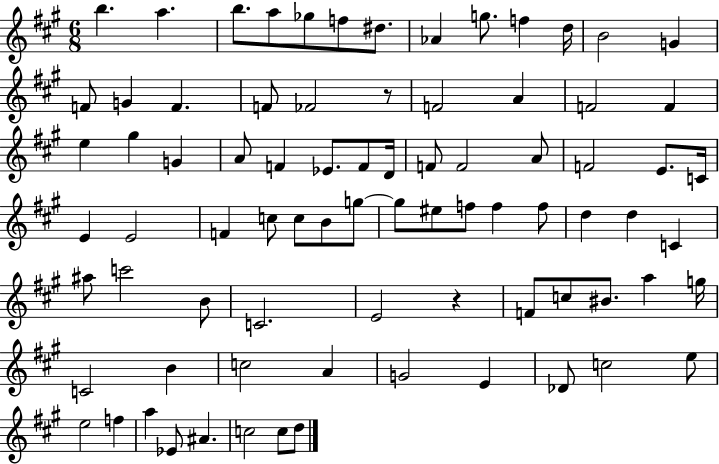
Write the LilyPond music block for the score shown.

{
  \clef treble
  \numericTimeSignature
  \time 6/8
  \key a \major
  b''4. a''4. | b''8. a''8 ges''8 f''8 dis''8. | aes'4 g''8. f''4 d''16 | b'2 g'4 | \break f'8 g'4 f'4. | f'8 fes'2 r8 | f'2 a'4 | f'2 f'4 | \break e''4 gis''4 g'4 | a'8 f'4 ees'8. f'8 d'16 | f'8 f'2 a'8 | f'2 e'8. c'16 | \break e'4 e'2 | f'4 c''8 c''8 b'8 g''8~ | g''8 eis''8 f''8 f''4 f''8 | d''4 d''4 c'4 | \break ais''8 c'''2 b'8 | c'2. | e'2 r4 | f'8 c''8 bis'8. a''4 g''16 | \break c'2 b'4 | c''2 a'4 | g'2 e'4 | des'8 c''2 e''8 | \break e''2 f''4 | a''4 ees'8 ais'4. | c''2 c''8 d''8 | \bar "|."
}